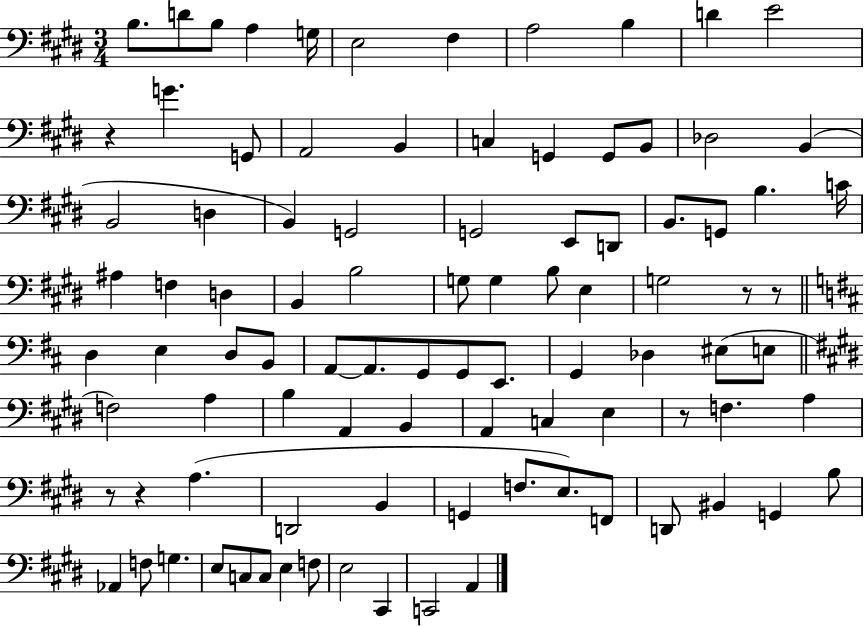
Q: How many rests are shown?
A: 6